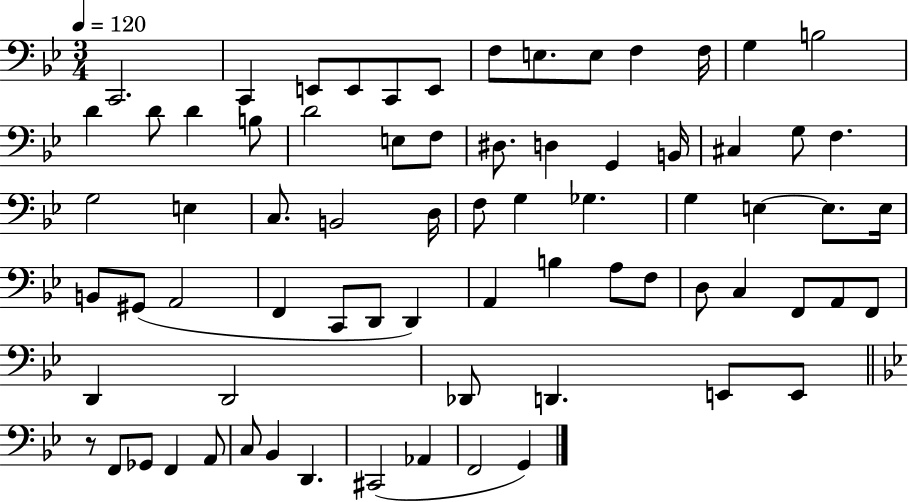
X:1
T:
M:3/4
L:1/8
Q:1/4=120
K:Bb clef=bass
C,,6 | C,,2 =E,, =E,, C,, =E,, | F, =E,3/2 =E, F,2 F,/2 | G,2 =B,4 |
D2 D D2 =B, | D4 =E, F, | ^D,3/2 =D,2 G,,2 =B,,/2 | ^C,2 G, F,3 |
G,4 =E,2 | C,3/2 =B,,4 D,/2 | F, G,2 _G,3 | G,2 =E,2- =E,3/2 =E,/2 |
=B,, (^G,, A,,4 | F,,2 C,, D,, D,,2) | A,,2 =B,2 A, F, | D, C,2 F,, A,, F,, |
D,,2 D,,4 | _D,, =D,,3 =E,, =E,, ||
K:Bb clef=bass
z F,, _G,, F,,2 A,, | C, B,,2 D,,3 | (^C,,4 _A,,2 | F,,4 G,,2) |]